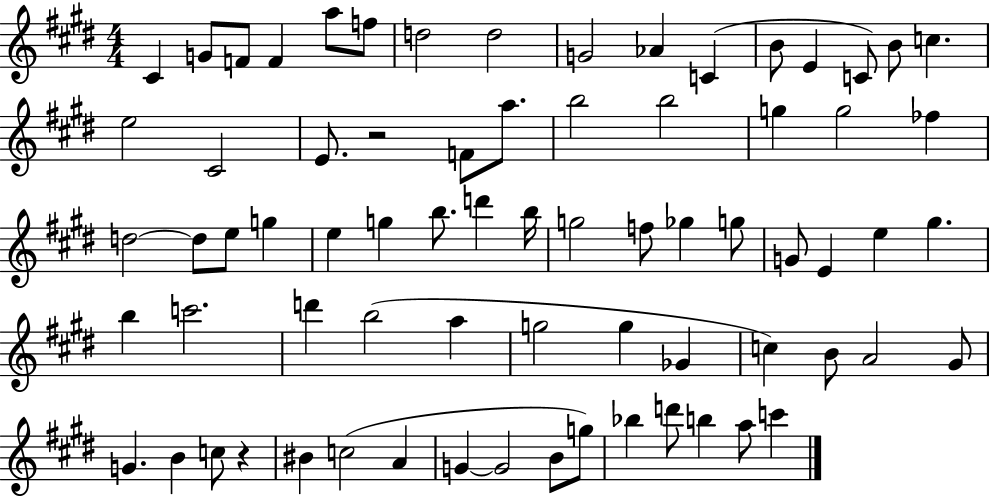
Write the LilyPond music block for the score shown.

{
  \clef treble
  \numericTimeSignature
  \time 4/4
  \key e \major
  cis'4 g'8 f'8 f'4 a''8 f''8 | d''2 d''2 | g'2 aes'4 c'4( | b'8 e'4 c'8) b'8 c''4. | \break e''2 cis'2 | e'8. r2 f'8 a''8. | b''2 b''2 | g''4 g''2 fes''4 | \break d''2~ d''8 e''8 g''4 | e''4 g''4 b''8. d'''4 b''16 | g''2 f''8 ges''4 g''8 | g'8 e'4 e''4 gis''4. | \break b''4 c'''2. | d'''4 b''2( a''4 | g''2 g''4 ges'4 | c''4) b'8 a'2 gis'8 | \break g'4. b'4 c''8 r4 | bis'4 c''2( a'4 | g'4~ g'2 b'8 g''8) | bes''4 d'''8 b''4 a''8 c'''4 | \break \bar "|."
}